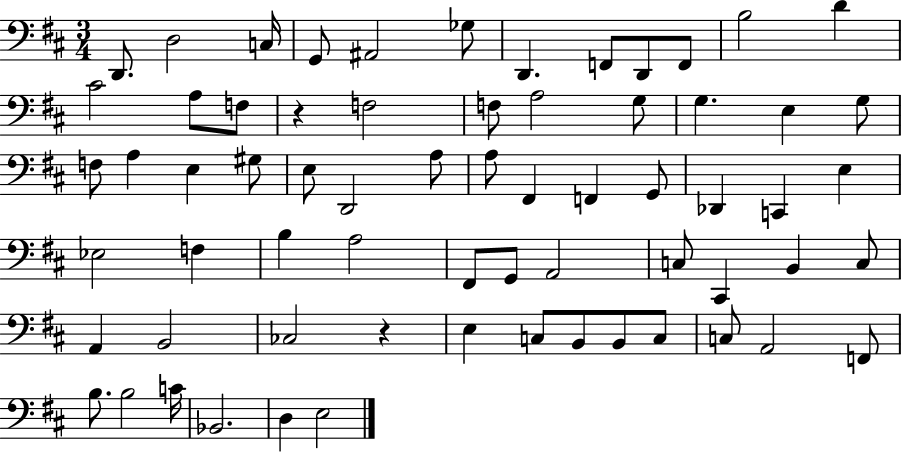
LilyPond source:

{
  \clef bass
  \numericTimeSignature
  \time 3/4
  \key d \major
  d,8. d2 c16 | g,8 ais,2 ges8 | d,4. f,8 d,8 f,8 | b2 d'4 | \break cis'2 a8 f8 | r4 f2 | f8 a2 g8 | g4. e4 g8 | \break f8 a4 e4 gis8 | e8 d,2 a8 | a8 fis,4 f,4 g,8 | des,4 c,4 e4 | \break ees2 f4 | b4 a2 | fis,8 g,8 a,2 | c8 cis,4 b,4 c8 | \break a,4 b,2 | ces2 r4 | e4 c8 b,8 b,8 c8 | c8 a,2 f,8 | \break b8. b2 c'16 | bes,2. | d4 e2 | \bar "|."
}